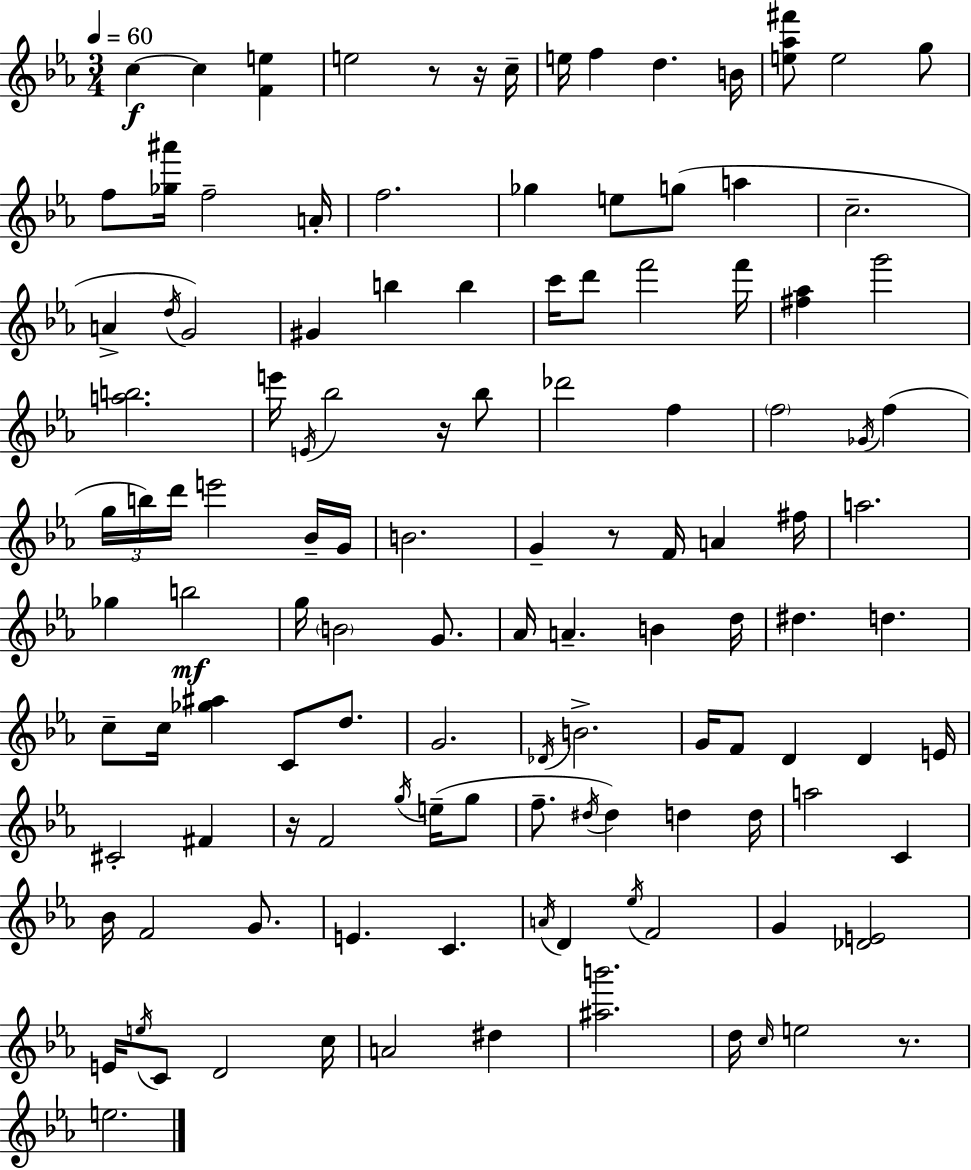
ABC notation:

X:1
T:
M:3/4
L:1/8
Q:1/4=60
K:Cm
!f!c2- c2 [F=e]2 | =e4 z z/2 !tenuto!c/2 | =e/2 f2 d3 =B/2 | [=ea^f'] =e4 g |
f [_g^a']/2 !tenuto!f4 .=A/2 | f6 | _g2 =e (=g =a2 | !tenuto!c6 |
!accent!=A2 {/d/2} G4) | ^G2 =b2 =b2 | c'/2 d' f'4 f'/2 | [^fa]2 g'4 |
[=a=b]6 | =e'/2 {/=E/2} b4 z/2 b | _d'4 f2 | f4 {/_G/2} (f2 |
(3g/2 =b/2) d'/2 =e'4 !tenuto!_B/2 G/2 | =B6 | !tenuto!G2 z F/2 =A2 ^f/2 | =a6 |
_g2 !mf!=b4 | g/2 =B4 G3/2 | A/2 !tenuto!=A3 =B2 d/2 | ^d3 =d3 |
!tenuto!c c/2 [_g^a]2 C d3/2 | G6 | {/_D/2} !accent!=B6 | G/2 F D2 D2 =E/2 |
.^C4 ^F2 | z/2 F4 {/g/2} (!tenuto!=e/2 g | !tenuto!f3/2 {/^d/2} ^d2) =d2 =d/2 | =a4 C2 |
B/2 F4 G3/2 | =E3 C3 | {/=A/2} D2 {/e/2} F4 | G2 [_D=E]4 |
=E/2 {/=e/2} C D4 c/2 | =A4 ^d2 | [^a=b']6 | d/2 {c/2} =e4 z3/2 |
=e6 |]